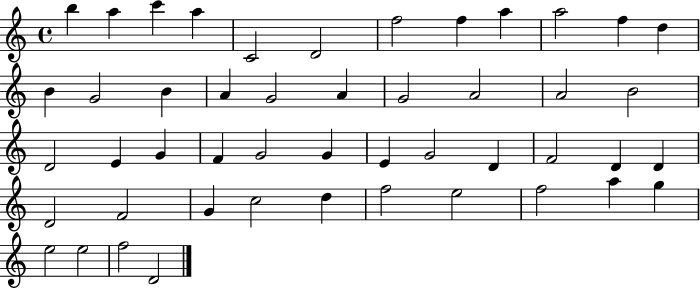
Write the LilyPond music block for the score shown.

{
  \clef treble
  \time 4/4
  \defaultTimeSignature
  \key c \major
  b''4 a''4 c'''4 a''4 | c'2 d'2 | f''2 f''4 a''4 | a''2 f''4 d''4 | \break b'4 g'2 b'4 | a'4 g'2 a'4 | g'2 a'2 | a'2 b'2 | \break d'2 e'4 g'4 | f'4 g'2 g'4 | e'4 g'2 d'4 | f'2 d'4 d'4 | \break d'2 f'2 | g'4 c''2 d''4 | f''2 e''2 | f''2 a''4 g''4 | \break e''2 e''2 | f''2 d'2 | \bar "|."
}